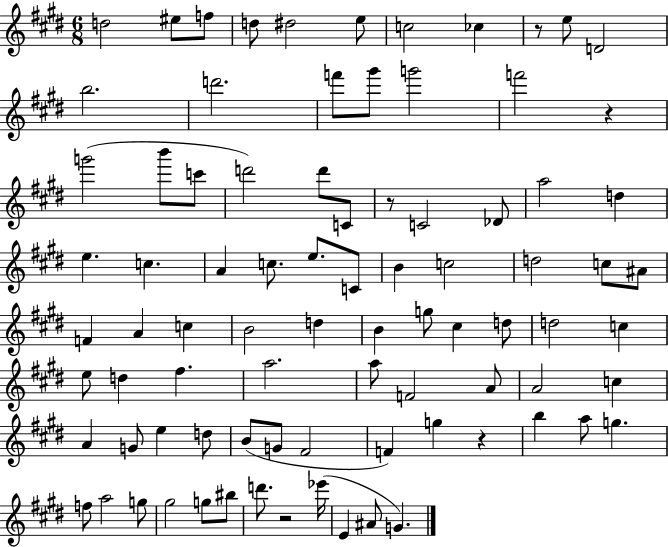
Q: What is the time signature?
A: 6/8